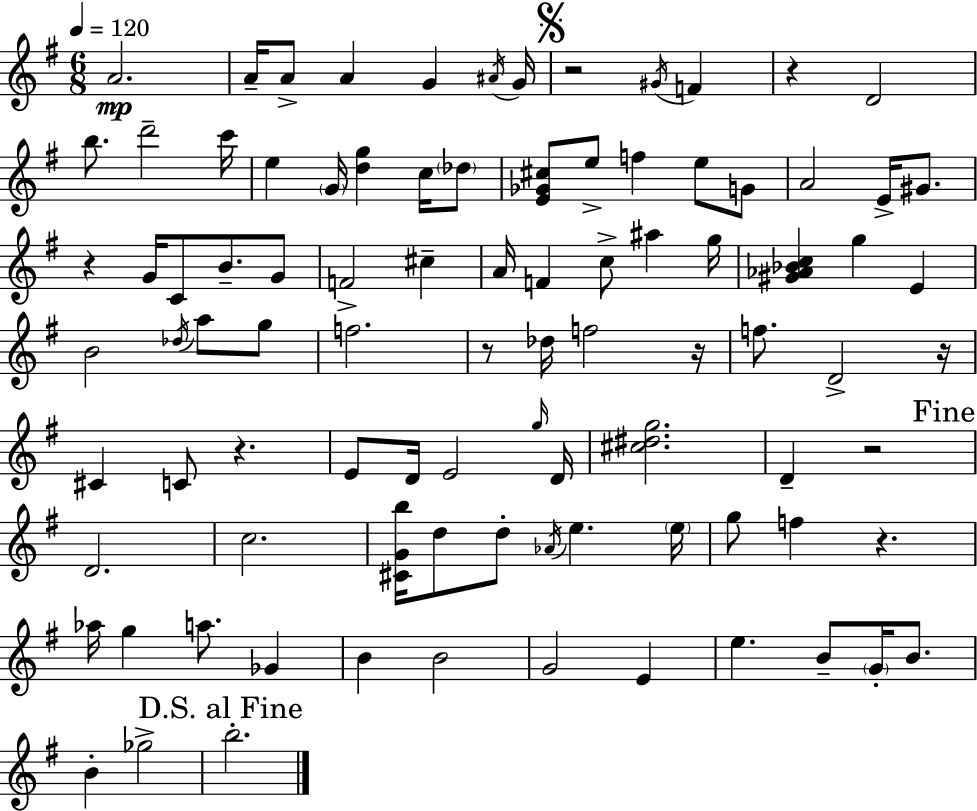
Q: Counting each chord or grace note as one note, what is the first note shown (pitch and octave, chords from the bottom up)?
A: A4